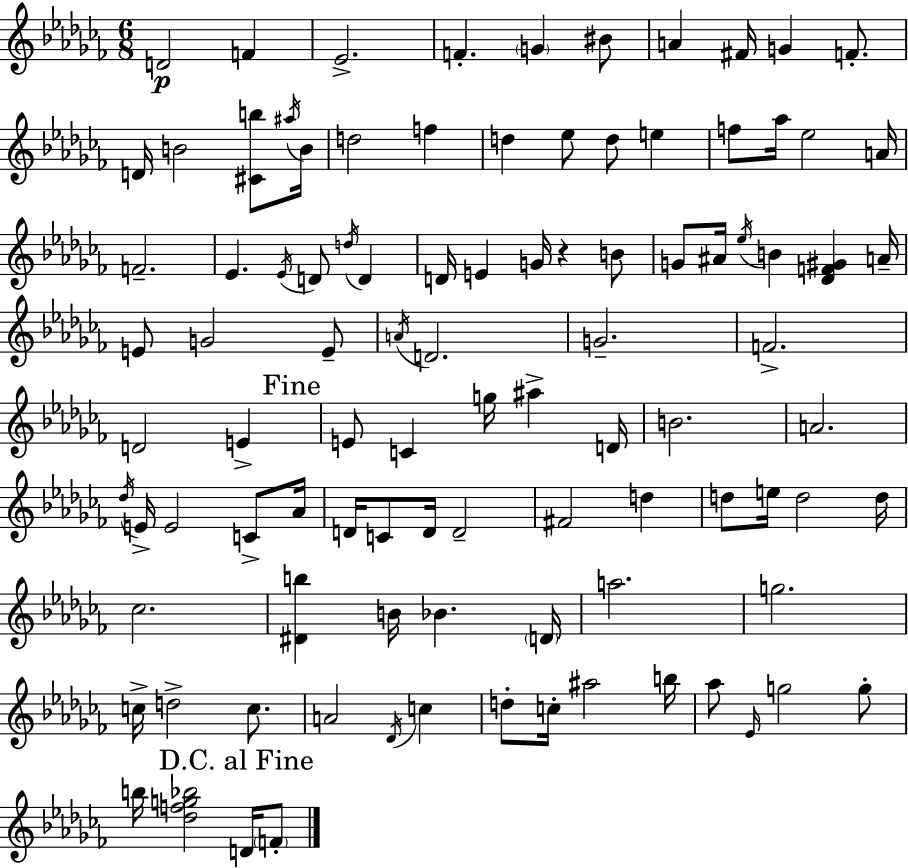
D4/h F4/q Eb4/h. F4/q. G4/q B#4/e A4/q F#4/s G4/q F4/e. D4/s B4/h [C#4,B5]/e {A#5/s} B4/s D5/h F5/q D5/q Eb5/e D5/e E5/q F5/e Ab5/s Eb5/h A4/s F4/h. Eb4/q. {Eb4/s} D4/e {D5/s} D4/q D4/s E4/q G4/s R/q B4/e G4/e A#4/s {Eb5/s} B4/q [Db4,F4,G#4]/q A4/s E4/e G4/h E4/e {A4/s} D4/h. G4/h. F4/h. D4/h E4/q E4/e C4/q G5/s A#5/q D4/s B4/h. A4/h. {Db5/s} E4/s E4/h C4/e Ab4/s D4/s C4/e D4/s D4/h F#4/h D5/q D5/e E5/s D5/h D5/s Cb5/h. [D#4,B5]/q B4/s Bb4/q. D4/s A5/h. G5/h. C5/s D5/h C5/e. A4/h {Db4/s} C5/q D5/e C5/s A#5/h B5/s Ab5/e {Eb4/s} G5/h G5/e B5/s [Db5,F5,G5,Bb5]/h D4/s F4/e